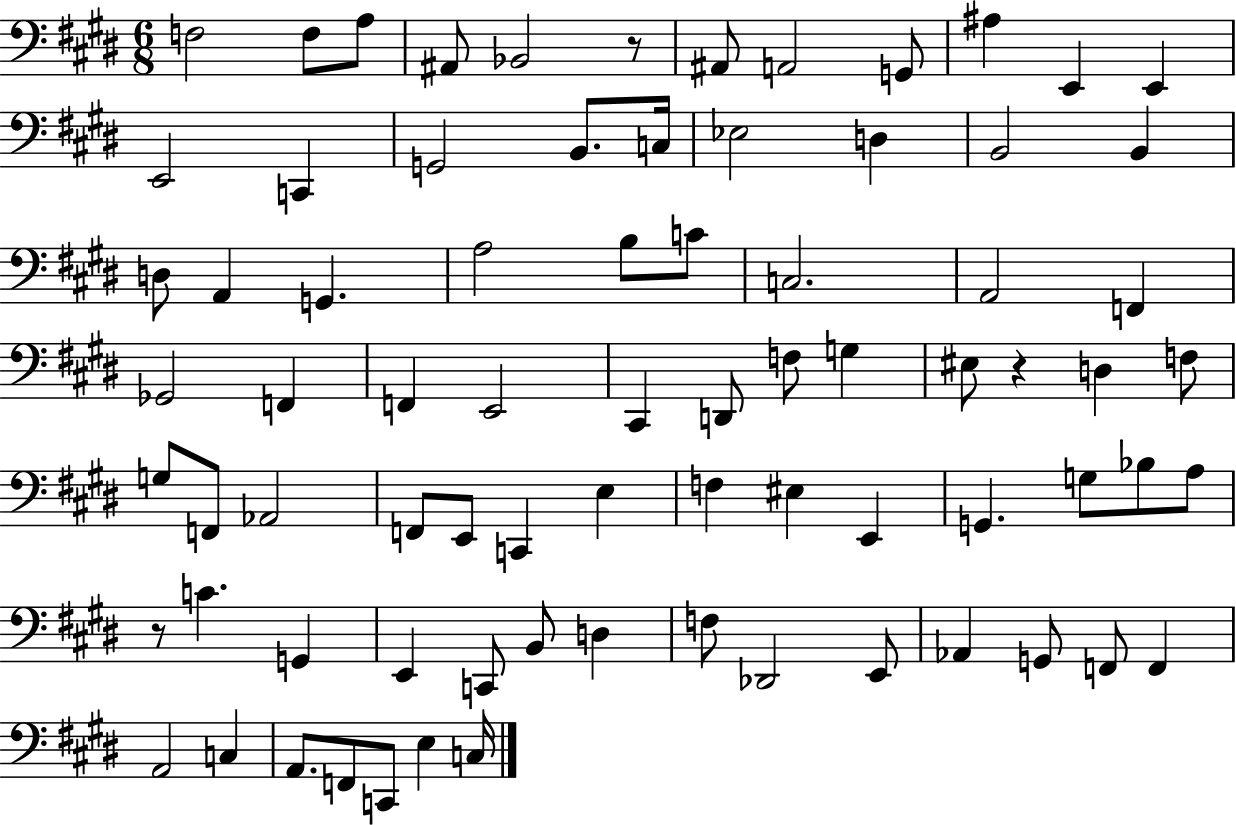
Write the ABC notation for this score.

X:1
T:
M:6/8
L:1/8
K:E clef=bass
=F,4 =F, A, | ^A,, _B,,4 z | ^A,, =A,,4 =G,, | ^A,2 E,,2 E,,2 |
E,,4 =C,,2 | =G,,4 B,,3/2 =C,/2 | _E,4 =D,2 | B,,4 B,,2 |
=D, A,,2 =G,,3 | A,4 B, =C | =C,6 | A,,4 =F,,2 |
_G,,4 =F,,2 | =F,,2 E,,4 | C,,2 =D,, =F, =G,2 | ^E, z2 =D,2 =F, |
=G, =F,, _A,,4 | =F,, E,, =C,,2 E,2 | =F,2 ^E,2 =E,,2 | =G,,3 =G, _B, A, |
z =C3 =G,,2 | E,,2 =C,, B,, =D,2 | =F, _D,,4 E,, | _A,,2 =G,, =F,, =F,,2 |
A,,4 =C,2 | A,,3/2 =F,, =C,, E,2 =C,/2 |]